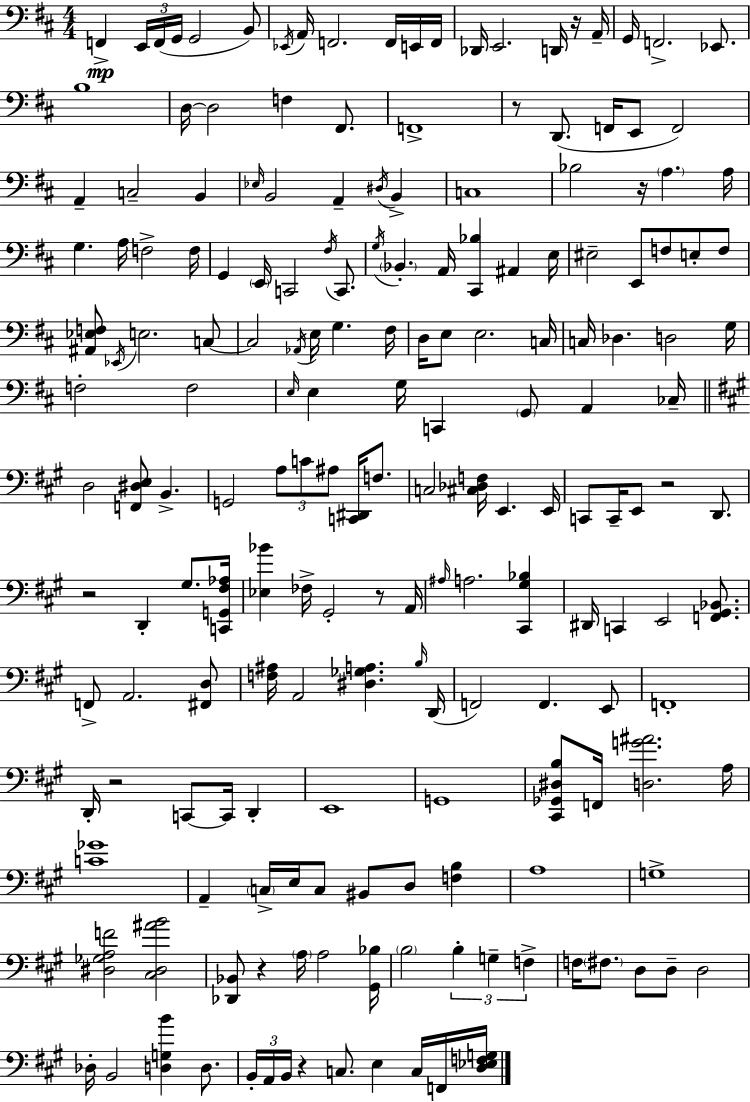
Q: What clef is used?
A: bass